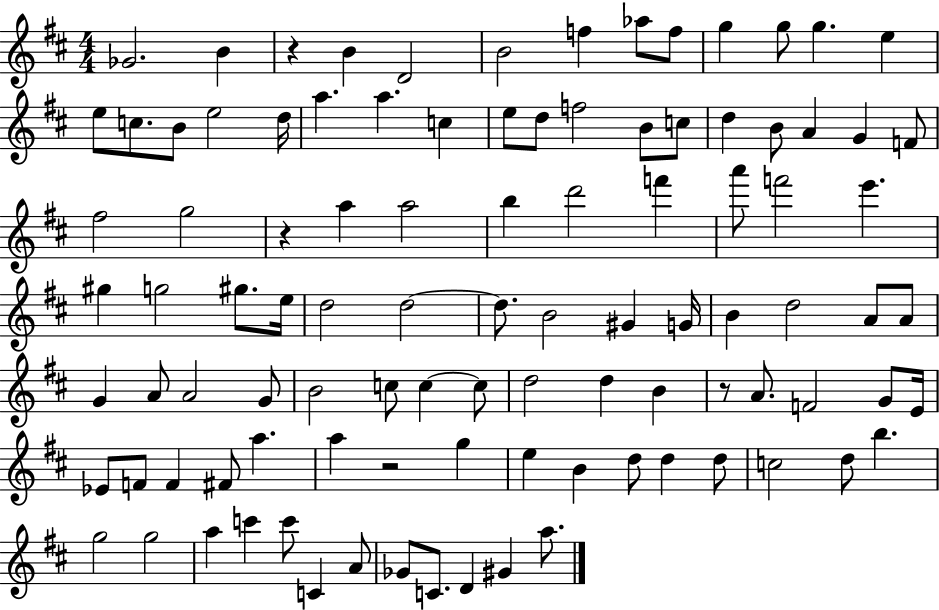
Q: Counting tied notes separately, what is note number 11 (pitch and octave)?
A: G5